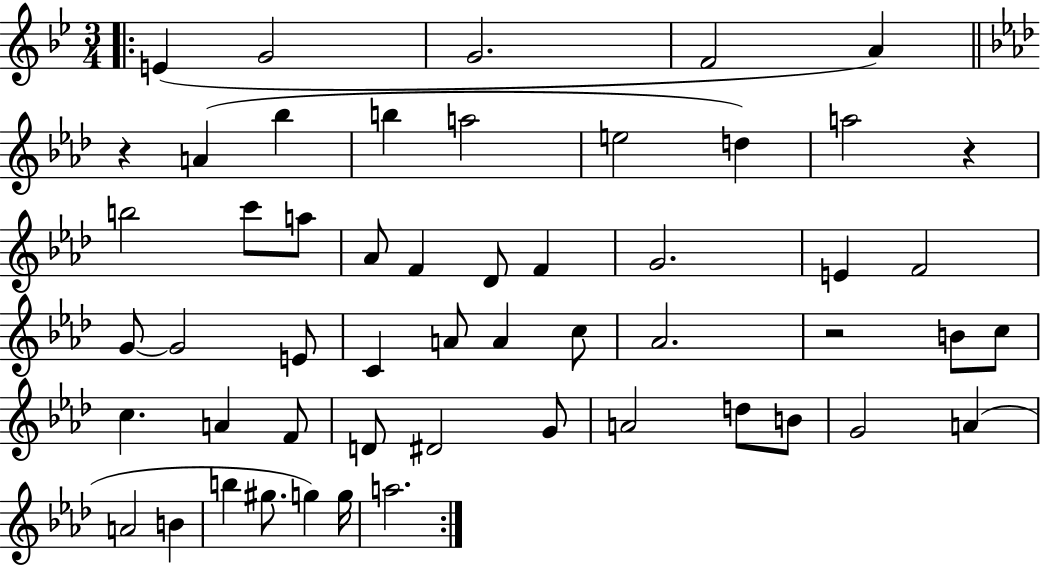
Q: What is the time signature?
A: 3/4